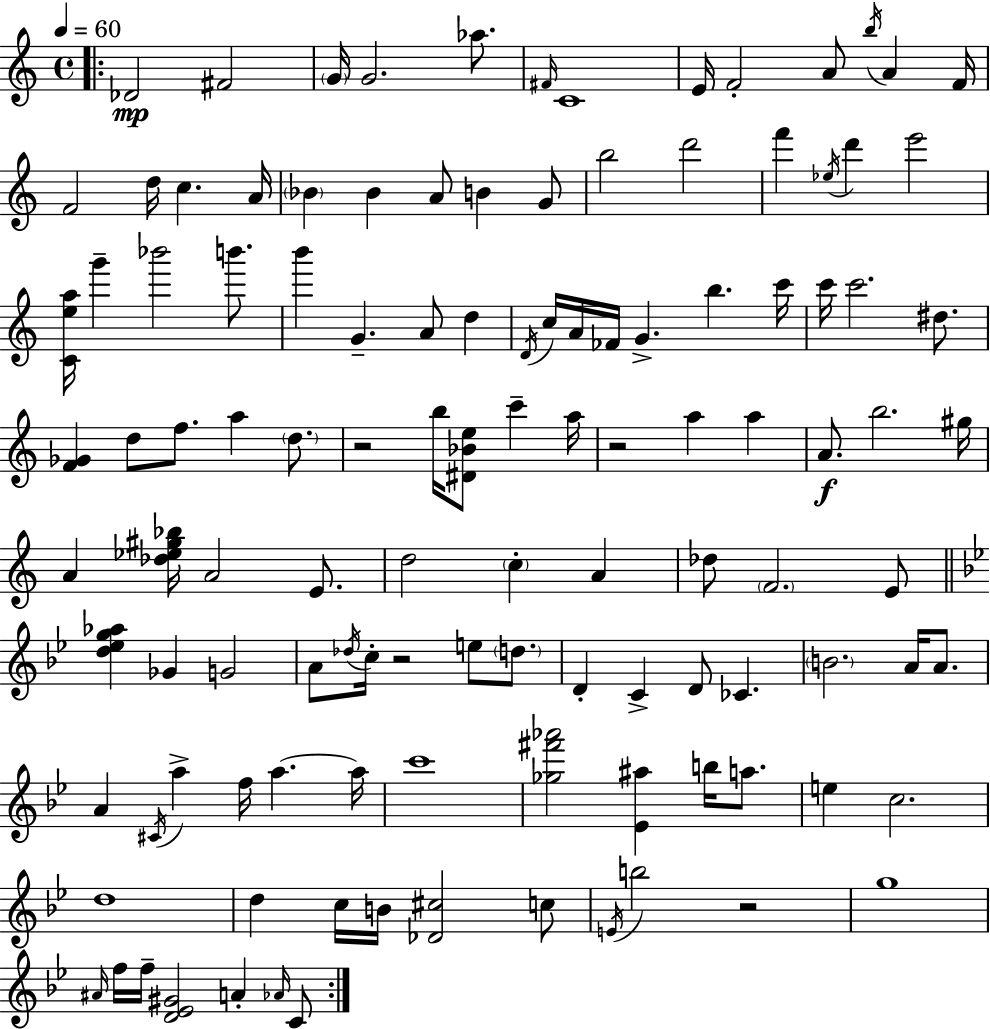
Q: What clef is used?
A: treble